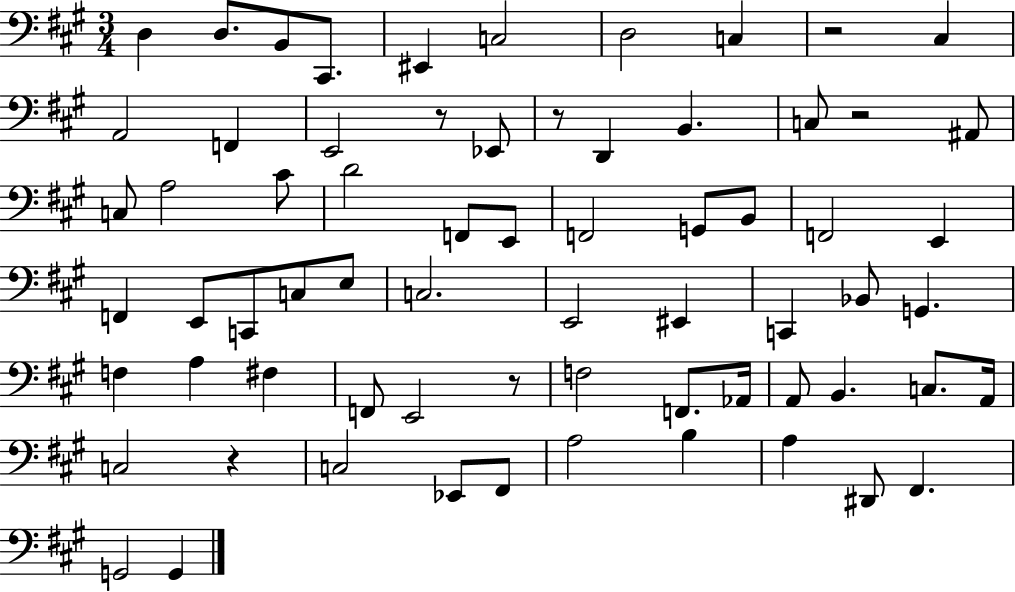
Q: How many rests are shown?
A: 6